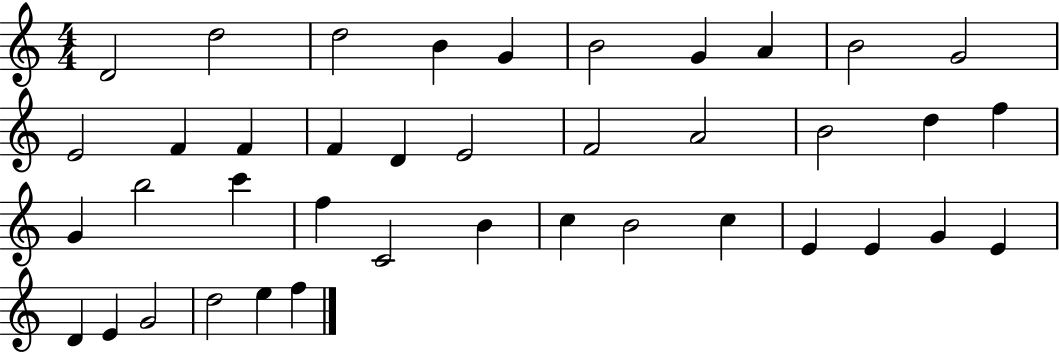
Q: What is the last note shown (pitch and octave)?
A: F5